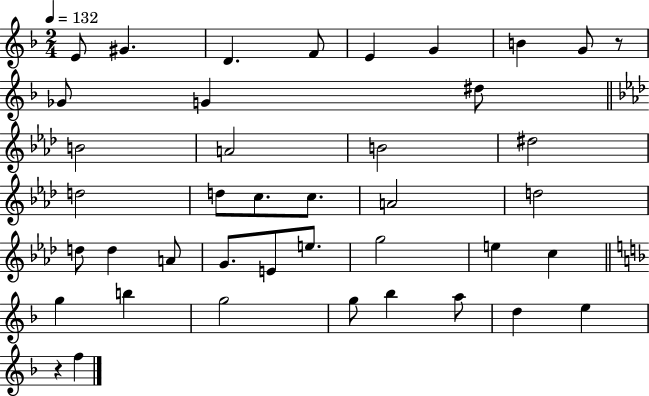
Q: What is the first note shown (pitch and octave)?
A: E4